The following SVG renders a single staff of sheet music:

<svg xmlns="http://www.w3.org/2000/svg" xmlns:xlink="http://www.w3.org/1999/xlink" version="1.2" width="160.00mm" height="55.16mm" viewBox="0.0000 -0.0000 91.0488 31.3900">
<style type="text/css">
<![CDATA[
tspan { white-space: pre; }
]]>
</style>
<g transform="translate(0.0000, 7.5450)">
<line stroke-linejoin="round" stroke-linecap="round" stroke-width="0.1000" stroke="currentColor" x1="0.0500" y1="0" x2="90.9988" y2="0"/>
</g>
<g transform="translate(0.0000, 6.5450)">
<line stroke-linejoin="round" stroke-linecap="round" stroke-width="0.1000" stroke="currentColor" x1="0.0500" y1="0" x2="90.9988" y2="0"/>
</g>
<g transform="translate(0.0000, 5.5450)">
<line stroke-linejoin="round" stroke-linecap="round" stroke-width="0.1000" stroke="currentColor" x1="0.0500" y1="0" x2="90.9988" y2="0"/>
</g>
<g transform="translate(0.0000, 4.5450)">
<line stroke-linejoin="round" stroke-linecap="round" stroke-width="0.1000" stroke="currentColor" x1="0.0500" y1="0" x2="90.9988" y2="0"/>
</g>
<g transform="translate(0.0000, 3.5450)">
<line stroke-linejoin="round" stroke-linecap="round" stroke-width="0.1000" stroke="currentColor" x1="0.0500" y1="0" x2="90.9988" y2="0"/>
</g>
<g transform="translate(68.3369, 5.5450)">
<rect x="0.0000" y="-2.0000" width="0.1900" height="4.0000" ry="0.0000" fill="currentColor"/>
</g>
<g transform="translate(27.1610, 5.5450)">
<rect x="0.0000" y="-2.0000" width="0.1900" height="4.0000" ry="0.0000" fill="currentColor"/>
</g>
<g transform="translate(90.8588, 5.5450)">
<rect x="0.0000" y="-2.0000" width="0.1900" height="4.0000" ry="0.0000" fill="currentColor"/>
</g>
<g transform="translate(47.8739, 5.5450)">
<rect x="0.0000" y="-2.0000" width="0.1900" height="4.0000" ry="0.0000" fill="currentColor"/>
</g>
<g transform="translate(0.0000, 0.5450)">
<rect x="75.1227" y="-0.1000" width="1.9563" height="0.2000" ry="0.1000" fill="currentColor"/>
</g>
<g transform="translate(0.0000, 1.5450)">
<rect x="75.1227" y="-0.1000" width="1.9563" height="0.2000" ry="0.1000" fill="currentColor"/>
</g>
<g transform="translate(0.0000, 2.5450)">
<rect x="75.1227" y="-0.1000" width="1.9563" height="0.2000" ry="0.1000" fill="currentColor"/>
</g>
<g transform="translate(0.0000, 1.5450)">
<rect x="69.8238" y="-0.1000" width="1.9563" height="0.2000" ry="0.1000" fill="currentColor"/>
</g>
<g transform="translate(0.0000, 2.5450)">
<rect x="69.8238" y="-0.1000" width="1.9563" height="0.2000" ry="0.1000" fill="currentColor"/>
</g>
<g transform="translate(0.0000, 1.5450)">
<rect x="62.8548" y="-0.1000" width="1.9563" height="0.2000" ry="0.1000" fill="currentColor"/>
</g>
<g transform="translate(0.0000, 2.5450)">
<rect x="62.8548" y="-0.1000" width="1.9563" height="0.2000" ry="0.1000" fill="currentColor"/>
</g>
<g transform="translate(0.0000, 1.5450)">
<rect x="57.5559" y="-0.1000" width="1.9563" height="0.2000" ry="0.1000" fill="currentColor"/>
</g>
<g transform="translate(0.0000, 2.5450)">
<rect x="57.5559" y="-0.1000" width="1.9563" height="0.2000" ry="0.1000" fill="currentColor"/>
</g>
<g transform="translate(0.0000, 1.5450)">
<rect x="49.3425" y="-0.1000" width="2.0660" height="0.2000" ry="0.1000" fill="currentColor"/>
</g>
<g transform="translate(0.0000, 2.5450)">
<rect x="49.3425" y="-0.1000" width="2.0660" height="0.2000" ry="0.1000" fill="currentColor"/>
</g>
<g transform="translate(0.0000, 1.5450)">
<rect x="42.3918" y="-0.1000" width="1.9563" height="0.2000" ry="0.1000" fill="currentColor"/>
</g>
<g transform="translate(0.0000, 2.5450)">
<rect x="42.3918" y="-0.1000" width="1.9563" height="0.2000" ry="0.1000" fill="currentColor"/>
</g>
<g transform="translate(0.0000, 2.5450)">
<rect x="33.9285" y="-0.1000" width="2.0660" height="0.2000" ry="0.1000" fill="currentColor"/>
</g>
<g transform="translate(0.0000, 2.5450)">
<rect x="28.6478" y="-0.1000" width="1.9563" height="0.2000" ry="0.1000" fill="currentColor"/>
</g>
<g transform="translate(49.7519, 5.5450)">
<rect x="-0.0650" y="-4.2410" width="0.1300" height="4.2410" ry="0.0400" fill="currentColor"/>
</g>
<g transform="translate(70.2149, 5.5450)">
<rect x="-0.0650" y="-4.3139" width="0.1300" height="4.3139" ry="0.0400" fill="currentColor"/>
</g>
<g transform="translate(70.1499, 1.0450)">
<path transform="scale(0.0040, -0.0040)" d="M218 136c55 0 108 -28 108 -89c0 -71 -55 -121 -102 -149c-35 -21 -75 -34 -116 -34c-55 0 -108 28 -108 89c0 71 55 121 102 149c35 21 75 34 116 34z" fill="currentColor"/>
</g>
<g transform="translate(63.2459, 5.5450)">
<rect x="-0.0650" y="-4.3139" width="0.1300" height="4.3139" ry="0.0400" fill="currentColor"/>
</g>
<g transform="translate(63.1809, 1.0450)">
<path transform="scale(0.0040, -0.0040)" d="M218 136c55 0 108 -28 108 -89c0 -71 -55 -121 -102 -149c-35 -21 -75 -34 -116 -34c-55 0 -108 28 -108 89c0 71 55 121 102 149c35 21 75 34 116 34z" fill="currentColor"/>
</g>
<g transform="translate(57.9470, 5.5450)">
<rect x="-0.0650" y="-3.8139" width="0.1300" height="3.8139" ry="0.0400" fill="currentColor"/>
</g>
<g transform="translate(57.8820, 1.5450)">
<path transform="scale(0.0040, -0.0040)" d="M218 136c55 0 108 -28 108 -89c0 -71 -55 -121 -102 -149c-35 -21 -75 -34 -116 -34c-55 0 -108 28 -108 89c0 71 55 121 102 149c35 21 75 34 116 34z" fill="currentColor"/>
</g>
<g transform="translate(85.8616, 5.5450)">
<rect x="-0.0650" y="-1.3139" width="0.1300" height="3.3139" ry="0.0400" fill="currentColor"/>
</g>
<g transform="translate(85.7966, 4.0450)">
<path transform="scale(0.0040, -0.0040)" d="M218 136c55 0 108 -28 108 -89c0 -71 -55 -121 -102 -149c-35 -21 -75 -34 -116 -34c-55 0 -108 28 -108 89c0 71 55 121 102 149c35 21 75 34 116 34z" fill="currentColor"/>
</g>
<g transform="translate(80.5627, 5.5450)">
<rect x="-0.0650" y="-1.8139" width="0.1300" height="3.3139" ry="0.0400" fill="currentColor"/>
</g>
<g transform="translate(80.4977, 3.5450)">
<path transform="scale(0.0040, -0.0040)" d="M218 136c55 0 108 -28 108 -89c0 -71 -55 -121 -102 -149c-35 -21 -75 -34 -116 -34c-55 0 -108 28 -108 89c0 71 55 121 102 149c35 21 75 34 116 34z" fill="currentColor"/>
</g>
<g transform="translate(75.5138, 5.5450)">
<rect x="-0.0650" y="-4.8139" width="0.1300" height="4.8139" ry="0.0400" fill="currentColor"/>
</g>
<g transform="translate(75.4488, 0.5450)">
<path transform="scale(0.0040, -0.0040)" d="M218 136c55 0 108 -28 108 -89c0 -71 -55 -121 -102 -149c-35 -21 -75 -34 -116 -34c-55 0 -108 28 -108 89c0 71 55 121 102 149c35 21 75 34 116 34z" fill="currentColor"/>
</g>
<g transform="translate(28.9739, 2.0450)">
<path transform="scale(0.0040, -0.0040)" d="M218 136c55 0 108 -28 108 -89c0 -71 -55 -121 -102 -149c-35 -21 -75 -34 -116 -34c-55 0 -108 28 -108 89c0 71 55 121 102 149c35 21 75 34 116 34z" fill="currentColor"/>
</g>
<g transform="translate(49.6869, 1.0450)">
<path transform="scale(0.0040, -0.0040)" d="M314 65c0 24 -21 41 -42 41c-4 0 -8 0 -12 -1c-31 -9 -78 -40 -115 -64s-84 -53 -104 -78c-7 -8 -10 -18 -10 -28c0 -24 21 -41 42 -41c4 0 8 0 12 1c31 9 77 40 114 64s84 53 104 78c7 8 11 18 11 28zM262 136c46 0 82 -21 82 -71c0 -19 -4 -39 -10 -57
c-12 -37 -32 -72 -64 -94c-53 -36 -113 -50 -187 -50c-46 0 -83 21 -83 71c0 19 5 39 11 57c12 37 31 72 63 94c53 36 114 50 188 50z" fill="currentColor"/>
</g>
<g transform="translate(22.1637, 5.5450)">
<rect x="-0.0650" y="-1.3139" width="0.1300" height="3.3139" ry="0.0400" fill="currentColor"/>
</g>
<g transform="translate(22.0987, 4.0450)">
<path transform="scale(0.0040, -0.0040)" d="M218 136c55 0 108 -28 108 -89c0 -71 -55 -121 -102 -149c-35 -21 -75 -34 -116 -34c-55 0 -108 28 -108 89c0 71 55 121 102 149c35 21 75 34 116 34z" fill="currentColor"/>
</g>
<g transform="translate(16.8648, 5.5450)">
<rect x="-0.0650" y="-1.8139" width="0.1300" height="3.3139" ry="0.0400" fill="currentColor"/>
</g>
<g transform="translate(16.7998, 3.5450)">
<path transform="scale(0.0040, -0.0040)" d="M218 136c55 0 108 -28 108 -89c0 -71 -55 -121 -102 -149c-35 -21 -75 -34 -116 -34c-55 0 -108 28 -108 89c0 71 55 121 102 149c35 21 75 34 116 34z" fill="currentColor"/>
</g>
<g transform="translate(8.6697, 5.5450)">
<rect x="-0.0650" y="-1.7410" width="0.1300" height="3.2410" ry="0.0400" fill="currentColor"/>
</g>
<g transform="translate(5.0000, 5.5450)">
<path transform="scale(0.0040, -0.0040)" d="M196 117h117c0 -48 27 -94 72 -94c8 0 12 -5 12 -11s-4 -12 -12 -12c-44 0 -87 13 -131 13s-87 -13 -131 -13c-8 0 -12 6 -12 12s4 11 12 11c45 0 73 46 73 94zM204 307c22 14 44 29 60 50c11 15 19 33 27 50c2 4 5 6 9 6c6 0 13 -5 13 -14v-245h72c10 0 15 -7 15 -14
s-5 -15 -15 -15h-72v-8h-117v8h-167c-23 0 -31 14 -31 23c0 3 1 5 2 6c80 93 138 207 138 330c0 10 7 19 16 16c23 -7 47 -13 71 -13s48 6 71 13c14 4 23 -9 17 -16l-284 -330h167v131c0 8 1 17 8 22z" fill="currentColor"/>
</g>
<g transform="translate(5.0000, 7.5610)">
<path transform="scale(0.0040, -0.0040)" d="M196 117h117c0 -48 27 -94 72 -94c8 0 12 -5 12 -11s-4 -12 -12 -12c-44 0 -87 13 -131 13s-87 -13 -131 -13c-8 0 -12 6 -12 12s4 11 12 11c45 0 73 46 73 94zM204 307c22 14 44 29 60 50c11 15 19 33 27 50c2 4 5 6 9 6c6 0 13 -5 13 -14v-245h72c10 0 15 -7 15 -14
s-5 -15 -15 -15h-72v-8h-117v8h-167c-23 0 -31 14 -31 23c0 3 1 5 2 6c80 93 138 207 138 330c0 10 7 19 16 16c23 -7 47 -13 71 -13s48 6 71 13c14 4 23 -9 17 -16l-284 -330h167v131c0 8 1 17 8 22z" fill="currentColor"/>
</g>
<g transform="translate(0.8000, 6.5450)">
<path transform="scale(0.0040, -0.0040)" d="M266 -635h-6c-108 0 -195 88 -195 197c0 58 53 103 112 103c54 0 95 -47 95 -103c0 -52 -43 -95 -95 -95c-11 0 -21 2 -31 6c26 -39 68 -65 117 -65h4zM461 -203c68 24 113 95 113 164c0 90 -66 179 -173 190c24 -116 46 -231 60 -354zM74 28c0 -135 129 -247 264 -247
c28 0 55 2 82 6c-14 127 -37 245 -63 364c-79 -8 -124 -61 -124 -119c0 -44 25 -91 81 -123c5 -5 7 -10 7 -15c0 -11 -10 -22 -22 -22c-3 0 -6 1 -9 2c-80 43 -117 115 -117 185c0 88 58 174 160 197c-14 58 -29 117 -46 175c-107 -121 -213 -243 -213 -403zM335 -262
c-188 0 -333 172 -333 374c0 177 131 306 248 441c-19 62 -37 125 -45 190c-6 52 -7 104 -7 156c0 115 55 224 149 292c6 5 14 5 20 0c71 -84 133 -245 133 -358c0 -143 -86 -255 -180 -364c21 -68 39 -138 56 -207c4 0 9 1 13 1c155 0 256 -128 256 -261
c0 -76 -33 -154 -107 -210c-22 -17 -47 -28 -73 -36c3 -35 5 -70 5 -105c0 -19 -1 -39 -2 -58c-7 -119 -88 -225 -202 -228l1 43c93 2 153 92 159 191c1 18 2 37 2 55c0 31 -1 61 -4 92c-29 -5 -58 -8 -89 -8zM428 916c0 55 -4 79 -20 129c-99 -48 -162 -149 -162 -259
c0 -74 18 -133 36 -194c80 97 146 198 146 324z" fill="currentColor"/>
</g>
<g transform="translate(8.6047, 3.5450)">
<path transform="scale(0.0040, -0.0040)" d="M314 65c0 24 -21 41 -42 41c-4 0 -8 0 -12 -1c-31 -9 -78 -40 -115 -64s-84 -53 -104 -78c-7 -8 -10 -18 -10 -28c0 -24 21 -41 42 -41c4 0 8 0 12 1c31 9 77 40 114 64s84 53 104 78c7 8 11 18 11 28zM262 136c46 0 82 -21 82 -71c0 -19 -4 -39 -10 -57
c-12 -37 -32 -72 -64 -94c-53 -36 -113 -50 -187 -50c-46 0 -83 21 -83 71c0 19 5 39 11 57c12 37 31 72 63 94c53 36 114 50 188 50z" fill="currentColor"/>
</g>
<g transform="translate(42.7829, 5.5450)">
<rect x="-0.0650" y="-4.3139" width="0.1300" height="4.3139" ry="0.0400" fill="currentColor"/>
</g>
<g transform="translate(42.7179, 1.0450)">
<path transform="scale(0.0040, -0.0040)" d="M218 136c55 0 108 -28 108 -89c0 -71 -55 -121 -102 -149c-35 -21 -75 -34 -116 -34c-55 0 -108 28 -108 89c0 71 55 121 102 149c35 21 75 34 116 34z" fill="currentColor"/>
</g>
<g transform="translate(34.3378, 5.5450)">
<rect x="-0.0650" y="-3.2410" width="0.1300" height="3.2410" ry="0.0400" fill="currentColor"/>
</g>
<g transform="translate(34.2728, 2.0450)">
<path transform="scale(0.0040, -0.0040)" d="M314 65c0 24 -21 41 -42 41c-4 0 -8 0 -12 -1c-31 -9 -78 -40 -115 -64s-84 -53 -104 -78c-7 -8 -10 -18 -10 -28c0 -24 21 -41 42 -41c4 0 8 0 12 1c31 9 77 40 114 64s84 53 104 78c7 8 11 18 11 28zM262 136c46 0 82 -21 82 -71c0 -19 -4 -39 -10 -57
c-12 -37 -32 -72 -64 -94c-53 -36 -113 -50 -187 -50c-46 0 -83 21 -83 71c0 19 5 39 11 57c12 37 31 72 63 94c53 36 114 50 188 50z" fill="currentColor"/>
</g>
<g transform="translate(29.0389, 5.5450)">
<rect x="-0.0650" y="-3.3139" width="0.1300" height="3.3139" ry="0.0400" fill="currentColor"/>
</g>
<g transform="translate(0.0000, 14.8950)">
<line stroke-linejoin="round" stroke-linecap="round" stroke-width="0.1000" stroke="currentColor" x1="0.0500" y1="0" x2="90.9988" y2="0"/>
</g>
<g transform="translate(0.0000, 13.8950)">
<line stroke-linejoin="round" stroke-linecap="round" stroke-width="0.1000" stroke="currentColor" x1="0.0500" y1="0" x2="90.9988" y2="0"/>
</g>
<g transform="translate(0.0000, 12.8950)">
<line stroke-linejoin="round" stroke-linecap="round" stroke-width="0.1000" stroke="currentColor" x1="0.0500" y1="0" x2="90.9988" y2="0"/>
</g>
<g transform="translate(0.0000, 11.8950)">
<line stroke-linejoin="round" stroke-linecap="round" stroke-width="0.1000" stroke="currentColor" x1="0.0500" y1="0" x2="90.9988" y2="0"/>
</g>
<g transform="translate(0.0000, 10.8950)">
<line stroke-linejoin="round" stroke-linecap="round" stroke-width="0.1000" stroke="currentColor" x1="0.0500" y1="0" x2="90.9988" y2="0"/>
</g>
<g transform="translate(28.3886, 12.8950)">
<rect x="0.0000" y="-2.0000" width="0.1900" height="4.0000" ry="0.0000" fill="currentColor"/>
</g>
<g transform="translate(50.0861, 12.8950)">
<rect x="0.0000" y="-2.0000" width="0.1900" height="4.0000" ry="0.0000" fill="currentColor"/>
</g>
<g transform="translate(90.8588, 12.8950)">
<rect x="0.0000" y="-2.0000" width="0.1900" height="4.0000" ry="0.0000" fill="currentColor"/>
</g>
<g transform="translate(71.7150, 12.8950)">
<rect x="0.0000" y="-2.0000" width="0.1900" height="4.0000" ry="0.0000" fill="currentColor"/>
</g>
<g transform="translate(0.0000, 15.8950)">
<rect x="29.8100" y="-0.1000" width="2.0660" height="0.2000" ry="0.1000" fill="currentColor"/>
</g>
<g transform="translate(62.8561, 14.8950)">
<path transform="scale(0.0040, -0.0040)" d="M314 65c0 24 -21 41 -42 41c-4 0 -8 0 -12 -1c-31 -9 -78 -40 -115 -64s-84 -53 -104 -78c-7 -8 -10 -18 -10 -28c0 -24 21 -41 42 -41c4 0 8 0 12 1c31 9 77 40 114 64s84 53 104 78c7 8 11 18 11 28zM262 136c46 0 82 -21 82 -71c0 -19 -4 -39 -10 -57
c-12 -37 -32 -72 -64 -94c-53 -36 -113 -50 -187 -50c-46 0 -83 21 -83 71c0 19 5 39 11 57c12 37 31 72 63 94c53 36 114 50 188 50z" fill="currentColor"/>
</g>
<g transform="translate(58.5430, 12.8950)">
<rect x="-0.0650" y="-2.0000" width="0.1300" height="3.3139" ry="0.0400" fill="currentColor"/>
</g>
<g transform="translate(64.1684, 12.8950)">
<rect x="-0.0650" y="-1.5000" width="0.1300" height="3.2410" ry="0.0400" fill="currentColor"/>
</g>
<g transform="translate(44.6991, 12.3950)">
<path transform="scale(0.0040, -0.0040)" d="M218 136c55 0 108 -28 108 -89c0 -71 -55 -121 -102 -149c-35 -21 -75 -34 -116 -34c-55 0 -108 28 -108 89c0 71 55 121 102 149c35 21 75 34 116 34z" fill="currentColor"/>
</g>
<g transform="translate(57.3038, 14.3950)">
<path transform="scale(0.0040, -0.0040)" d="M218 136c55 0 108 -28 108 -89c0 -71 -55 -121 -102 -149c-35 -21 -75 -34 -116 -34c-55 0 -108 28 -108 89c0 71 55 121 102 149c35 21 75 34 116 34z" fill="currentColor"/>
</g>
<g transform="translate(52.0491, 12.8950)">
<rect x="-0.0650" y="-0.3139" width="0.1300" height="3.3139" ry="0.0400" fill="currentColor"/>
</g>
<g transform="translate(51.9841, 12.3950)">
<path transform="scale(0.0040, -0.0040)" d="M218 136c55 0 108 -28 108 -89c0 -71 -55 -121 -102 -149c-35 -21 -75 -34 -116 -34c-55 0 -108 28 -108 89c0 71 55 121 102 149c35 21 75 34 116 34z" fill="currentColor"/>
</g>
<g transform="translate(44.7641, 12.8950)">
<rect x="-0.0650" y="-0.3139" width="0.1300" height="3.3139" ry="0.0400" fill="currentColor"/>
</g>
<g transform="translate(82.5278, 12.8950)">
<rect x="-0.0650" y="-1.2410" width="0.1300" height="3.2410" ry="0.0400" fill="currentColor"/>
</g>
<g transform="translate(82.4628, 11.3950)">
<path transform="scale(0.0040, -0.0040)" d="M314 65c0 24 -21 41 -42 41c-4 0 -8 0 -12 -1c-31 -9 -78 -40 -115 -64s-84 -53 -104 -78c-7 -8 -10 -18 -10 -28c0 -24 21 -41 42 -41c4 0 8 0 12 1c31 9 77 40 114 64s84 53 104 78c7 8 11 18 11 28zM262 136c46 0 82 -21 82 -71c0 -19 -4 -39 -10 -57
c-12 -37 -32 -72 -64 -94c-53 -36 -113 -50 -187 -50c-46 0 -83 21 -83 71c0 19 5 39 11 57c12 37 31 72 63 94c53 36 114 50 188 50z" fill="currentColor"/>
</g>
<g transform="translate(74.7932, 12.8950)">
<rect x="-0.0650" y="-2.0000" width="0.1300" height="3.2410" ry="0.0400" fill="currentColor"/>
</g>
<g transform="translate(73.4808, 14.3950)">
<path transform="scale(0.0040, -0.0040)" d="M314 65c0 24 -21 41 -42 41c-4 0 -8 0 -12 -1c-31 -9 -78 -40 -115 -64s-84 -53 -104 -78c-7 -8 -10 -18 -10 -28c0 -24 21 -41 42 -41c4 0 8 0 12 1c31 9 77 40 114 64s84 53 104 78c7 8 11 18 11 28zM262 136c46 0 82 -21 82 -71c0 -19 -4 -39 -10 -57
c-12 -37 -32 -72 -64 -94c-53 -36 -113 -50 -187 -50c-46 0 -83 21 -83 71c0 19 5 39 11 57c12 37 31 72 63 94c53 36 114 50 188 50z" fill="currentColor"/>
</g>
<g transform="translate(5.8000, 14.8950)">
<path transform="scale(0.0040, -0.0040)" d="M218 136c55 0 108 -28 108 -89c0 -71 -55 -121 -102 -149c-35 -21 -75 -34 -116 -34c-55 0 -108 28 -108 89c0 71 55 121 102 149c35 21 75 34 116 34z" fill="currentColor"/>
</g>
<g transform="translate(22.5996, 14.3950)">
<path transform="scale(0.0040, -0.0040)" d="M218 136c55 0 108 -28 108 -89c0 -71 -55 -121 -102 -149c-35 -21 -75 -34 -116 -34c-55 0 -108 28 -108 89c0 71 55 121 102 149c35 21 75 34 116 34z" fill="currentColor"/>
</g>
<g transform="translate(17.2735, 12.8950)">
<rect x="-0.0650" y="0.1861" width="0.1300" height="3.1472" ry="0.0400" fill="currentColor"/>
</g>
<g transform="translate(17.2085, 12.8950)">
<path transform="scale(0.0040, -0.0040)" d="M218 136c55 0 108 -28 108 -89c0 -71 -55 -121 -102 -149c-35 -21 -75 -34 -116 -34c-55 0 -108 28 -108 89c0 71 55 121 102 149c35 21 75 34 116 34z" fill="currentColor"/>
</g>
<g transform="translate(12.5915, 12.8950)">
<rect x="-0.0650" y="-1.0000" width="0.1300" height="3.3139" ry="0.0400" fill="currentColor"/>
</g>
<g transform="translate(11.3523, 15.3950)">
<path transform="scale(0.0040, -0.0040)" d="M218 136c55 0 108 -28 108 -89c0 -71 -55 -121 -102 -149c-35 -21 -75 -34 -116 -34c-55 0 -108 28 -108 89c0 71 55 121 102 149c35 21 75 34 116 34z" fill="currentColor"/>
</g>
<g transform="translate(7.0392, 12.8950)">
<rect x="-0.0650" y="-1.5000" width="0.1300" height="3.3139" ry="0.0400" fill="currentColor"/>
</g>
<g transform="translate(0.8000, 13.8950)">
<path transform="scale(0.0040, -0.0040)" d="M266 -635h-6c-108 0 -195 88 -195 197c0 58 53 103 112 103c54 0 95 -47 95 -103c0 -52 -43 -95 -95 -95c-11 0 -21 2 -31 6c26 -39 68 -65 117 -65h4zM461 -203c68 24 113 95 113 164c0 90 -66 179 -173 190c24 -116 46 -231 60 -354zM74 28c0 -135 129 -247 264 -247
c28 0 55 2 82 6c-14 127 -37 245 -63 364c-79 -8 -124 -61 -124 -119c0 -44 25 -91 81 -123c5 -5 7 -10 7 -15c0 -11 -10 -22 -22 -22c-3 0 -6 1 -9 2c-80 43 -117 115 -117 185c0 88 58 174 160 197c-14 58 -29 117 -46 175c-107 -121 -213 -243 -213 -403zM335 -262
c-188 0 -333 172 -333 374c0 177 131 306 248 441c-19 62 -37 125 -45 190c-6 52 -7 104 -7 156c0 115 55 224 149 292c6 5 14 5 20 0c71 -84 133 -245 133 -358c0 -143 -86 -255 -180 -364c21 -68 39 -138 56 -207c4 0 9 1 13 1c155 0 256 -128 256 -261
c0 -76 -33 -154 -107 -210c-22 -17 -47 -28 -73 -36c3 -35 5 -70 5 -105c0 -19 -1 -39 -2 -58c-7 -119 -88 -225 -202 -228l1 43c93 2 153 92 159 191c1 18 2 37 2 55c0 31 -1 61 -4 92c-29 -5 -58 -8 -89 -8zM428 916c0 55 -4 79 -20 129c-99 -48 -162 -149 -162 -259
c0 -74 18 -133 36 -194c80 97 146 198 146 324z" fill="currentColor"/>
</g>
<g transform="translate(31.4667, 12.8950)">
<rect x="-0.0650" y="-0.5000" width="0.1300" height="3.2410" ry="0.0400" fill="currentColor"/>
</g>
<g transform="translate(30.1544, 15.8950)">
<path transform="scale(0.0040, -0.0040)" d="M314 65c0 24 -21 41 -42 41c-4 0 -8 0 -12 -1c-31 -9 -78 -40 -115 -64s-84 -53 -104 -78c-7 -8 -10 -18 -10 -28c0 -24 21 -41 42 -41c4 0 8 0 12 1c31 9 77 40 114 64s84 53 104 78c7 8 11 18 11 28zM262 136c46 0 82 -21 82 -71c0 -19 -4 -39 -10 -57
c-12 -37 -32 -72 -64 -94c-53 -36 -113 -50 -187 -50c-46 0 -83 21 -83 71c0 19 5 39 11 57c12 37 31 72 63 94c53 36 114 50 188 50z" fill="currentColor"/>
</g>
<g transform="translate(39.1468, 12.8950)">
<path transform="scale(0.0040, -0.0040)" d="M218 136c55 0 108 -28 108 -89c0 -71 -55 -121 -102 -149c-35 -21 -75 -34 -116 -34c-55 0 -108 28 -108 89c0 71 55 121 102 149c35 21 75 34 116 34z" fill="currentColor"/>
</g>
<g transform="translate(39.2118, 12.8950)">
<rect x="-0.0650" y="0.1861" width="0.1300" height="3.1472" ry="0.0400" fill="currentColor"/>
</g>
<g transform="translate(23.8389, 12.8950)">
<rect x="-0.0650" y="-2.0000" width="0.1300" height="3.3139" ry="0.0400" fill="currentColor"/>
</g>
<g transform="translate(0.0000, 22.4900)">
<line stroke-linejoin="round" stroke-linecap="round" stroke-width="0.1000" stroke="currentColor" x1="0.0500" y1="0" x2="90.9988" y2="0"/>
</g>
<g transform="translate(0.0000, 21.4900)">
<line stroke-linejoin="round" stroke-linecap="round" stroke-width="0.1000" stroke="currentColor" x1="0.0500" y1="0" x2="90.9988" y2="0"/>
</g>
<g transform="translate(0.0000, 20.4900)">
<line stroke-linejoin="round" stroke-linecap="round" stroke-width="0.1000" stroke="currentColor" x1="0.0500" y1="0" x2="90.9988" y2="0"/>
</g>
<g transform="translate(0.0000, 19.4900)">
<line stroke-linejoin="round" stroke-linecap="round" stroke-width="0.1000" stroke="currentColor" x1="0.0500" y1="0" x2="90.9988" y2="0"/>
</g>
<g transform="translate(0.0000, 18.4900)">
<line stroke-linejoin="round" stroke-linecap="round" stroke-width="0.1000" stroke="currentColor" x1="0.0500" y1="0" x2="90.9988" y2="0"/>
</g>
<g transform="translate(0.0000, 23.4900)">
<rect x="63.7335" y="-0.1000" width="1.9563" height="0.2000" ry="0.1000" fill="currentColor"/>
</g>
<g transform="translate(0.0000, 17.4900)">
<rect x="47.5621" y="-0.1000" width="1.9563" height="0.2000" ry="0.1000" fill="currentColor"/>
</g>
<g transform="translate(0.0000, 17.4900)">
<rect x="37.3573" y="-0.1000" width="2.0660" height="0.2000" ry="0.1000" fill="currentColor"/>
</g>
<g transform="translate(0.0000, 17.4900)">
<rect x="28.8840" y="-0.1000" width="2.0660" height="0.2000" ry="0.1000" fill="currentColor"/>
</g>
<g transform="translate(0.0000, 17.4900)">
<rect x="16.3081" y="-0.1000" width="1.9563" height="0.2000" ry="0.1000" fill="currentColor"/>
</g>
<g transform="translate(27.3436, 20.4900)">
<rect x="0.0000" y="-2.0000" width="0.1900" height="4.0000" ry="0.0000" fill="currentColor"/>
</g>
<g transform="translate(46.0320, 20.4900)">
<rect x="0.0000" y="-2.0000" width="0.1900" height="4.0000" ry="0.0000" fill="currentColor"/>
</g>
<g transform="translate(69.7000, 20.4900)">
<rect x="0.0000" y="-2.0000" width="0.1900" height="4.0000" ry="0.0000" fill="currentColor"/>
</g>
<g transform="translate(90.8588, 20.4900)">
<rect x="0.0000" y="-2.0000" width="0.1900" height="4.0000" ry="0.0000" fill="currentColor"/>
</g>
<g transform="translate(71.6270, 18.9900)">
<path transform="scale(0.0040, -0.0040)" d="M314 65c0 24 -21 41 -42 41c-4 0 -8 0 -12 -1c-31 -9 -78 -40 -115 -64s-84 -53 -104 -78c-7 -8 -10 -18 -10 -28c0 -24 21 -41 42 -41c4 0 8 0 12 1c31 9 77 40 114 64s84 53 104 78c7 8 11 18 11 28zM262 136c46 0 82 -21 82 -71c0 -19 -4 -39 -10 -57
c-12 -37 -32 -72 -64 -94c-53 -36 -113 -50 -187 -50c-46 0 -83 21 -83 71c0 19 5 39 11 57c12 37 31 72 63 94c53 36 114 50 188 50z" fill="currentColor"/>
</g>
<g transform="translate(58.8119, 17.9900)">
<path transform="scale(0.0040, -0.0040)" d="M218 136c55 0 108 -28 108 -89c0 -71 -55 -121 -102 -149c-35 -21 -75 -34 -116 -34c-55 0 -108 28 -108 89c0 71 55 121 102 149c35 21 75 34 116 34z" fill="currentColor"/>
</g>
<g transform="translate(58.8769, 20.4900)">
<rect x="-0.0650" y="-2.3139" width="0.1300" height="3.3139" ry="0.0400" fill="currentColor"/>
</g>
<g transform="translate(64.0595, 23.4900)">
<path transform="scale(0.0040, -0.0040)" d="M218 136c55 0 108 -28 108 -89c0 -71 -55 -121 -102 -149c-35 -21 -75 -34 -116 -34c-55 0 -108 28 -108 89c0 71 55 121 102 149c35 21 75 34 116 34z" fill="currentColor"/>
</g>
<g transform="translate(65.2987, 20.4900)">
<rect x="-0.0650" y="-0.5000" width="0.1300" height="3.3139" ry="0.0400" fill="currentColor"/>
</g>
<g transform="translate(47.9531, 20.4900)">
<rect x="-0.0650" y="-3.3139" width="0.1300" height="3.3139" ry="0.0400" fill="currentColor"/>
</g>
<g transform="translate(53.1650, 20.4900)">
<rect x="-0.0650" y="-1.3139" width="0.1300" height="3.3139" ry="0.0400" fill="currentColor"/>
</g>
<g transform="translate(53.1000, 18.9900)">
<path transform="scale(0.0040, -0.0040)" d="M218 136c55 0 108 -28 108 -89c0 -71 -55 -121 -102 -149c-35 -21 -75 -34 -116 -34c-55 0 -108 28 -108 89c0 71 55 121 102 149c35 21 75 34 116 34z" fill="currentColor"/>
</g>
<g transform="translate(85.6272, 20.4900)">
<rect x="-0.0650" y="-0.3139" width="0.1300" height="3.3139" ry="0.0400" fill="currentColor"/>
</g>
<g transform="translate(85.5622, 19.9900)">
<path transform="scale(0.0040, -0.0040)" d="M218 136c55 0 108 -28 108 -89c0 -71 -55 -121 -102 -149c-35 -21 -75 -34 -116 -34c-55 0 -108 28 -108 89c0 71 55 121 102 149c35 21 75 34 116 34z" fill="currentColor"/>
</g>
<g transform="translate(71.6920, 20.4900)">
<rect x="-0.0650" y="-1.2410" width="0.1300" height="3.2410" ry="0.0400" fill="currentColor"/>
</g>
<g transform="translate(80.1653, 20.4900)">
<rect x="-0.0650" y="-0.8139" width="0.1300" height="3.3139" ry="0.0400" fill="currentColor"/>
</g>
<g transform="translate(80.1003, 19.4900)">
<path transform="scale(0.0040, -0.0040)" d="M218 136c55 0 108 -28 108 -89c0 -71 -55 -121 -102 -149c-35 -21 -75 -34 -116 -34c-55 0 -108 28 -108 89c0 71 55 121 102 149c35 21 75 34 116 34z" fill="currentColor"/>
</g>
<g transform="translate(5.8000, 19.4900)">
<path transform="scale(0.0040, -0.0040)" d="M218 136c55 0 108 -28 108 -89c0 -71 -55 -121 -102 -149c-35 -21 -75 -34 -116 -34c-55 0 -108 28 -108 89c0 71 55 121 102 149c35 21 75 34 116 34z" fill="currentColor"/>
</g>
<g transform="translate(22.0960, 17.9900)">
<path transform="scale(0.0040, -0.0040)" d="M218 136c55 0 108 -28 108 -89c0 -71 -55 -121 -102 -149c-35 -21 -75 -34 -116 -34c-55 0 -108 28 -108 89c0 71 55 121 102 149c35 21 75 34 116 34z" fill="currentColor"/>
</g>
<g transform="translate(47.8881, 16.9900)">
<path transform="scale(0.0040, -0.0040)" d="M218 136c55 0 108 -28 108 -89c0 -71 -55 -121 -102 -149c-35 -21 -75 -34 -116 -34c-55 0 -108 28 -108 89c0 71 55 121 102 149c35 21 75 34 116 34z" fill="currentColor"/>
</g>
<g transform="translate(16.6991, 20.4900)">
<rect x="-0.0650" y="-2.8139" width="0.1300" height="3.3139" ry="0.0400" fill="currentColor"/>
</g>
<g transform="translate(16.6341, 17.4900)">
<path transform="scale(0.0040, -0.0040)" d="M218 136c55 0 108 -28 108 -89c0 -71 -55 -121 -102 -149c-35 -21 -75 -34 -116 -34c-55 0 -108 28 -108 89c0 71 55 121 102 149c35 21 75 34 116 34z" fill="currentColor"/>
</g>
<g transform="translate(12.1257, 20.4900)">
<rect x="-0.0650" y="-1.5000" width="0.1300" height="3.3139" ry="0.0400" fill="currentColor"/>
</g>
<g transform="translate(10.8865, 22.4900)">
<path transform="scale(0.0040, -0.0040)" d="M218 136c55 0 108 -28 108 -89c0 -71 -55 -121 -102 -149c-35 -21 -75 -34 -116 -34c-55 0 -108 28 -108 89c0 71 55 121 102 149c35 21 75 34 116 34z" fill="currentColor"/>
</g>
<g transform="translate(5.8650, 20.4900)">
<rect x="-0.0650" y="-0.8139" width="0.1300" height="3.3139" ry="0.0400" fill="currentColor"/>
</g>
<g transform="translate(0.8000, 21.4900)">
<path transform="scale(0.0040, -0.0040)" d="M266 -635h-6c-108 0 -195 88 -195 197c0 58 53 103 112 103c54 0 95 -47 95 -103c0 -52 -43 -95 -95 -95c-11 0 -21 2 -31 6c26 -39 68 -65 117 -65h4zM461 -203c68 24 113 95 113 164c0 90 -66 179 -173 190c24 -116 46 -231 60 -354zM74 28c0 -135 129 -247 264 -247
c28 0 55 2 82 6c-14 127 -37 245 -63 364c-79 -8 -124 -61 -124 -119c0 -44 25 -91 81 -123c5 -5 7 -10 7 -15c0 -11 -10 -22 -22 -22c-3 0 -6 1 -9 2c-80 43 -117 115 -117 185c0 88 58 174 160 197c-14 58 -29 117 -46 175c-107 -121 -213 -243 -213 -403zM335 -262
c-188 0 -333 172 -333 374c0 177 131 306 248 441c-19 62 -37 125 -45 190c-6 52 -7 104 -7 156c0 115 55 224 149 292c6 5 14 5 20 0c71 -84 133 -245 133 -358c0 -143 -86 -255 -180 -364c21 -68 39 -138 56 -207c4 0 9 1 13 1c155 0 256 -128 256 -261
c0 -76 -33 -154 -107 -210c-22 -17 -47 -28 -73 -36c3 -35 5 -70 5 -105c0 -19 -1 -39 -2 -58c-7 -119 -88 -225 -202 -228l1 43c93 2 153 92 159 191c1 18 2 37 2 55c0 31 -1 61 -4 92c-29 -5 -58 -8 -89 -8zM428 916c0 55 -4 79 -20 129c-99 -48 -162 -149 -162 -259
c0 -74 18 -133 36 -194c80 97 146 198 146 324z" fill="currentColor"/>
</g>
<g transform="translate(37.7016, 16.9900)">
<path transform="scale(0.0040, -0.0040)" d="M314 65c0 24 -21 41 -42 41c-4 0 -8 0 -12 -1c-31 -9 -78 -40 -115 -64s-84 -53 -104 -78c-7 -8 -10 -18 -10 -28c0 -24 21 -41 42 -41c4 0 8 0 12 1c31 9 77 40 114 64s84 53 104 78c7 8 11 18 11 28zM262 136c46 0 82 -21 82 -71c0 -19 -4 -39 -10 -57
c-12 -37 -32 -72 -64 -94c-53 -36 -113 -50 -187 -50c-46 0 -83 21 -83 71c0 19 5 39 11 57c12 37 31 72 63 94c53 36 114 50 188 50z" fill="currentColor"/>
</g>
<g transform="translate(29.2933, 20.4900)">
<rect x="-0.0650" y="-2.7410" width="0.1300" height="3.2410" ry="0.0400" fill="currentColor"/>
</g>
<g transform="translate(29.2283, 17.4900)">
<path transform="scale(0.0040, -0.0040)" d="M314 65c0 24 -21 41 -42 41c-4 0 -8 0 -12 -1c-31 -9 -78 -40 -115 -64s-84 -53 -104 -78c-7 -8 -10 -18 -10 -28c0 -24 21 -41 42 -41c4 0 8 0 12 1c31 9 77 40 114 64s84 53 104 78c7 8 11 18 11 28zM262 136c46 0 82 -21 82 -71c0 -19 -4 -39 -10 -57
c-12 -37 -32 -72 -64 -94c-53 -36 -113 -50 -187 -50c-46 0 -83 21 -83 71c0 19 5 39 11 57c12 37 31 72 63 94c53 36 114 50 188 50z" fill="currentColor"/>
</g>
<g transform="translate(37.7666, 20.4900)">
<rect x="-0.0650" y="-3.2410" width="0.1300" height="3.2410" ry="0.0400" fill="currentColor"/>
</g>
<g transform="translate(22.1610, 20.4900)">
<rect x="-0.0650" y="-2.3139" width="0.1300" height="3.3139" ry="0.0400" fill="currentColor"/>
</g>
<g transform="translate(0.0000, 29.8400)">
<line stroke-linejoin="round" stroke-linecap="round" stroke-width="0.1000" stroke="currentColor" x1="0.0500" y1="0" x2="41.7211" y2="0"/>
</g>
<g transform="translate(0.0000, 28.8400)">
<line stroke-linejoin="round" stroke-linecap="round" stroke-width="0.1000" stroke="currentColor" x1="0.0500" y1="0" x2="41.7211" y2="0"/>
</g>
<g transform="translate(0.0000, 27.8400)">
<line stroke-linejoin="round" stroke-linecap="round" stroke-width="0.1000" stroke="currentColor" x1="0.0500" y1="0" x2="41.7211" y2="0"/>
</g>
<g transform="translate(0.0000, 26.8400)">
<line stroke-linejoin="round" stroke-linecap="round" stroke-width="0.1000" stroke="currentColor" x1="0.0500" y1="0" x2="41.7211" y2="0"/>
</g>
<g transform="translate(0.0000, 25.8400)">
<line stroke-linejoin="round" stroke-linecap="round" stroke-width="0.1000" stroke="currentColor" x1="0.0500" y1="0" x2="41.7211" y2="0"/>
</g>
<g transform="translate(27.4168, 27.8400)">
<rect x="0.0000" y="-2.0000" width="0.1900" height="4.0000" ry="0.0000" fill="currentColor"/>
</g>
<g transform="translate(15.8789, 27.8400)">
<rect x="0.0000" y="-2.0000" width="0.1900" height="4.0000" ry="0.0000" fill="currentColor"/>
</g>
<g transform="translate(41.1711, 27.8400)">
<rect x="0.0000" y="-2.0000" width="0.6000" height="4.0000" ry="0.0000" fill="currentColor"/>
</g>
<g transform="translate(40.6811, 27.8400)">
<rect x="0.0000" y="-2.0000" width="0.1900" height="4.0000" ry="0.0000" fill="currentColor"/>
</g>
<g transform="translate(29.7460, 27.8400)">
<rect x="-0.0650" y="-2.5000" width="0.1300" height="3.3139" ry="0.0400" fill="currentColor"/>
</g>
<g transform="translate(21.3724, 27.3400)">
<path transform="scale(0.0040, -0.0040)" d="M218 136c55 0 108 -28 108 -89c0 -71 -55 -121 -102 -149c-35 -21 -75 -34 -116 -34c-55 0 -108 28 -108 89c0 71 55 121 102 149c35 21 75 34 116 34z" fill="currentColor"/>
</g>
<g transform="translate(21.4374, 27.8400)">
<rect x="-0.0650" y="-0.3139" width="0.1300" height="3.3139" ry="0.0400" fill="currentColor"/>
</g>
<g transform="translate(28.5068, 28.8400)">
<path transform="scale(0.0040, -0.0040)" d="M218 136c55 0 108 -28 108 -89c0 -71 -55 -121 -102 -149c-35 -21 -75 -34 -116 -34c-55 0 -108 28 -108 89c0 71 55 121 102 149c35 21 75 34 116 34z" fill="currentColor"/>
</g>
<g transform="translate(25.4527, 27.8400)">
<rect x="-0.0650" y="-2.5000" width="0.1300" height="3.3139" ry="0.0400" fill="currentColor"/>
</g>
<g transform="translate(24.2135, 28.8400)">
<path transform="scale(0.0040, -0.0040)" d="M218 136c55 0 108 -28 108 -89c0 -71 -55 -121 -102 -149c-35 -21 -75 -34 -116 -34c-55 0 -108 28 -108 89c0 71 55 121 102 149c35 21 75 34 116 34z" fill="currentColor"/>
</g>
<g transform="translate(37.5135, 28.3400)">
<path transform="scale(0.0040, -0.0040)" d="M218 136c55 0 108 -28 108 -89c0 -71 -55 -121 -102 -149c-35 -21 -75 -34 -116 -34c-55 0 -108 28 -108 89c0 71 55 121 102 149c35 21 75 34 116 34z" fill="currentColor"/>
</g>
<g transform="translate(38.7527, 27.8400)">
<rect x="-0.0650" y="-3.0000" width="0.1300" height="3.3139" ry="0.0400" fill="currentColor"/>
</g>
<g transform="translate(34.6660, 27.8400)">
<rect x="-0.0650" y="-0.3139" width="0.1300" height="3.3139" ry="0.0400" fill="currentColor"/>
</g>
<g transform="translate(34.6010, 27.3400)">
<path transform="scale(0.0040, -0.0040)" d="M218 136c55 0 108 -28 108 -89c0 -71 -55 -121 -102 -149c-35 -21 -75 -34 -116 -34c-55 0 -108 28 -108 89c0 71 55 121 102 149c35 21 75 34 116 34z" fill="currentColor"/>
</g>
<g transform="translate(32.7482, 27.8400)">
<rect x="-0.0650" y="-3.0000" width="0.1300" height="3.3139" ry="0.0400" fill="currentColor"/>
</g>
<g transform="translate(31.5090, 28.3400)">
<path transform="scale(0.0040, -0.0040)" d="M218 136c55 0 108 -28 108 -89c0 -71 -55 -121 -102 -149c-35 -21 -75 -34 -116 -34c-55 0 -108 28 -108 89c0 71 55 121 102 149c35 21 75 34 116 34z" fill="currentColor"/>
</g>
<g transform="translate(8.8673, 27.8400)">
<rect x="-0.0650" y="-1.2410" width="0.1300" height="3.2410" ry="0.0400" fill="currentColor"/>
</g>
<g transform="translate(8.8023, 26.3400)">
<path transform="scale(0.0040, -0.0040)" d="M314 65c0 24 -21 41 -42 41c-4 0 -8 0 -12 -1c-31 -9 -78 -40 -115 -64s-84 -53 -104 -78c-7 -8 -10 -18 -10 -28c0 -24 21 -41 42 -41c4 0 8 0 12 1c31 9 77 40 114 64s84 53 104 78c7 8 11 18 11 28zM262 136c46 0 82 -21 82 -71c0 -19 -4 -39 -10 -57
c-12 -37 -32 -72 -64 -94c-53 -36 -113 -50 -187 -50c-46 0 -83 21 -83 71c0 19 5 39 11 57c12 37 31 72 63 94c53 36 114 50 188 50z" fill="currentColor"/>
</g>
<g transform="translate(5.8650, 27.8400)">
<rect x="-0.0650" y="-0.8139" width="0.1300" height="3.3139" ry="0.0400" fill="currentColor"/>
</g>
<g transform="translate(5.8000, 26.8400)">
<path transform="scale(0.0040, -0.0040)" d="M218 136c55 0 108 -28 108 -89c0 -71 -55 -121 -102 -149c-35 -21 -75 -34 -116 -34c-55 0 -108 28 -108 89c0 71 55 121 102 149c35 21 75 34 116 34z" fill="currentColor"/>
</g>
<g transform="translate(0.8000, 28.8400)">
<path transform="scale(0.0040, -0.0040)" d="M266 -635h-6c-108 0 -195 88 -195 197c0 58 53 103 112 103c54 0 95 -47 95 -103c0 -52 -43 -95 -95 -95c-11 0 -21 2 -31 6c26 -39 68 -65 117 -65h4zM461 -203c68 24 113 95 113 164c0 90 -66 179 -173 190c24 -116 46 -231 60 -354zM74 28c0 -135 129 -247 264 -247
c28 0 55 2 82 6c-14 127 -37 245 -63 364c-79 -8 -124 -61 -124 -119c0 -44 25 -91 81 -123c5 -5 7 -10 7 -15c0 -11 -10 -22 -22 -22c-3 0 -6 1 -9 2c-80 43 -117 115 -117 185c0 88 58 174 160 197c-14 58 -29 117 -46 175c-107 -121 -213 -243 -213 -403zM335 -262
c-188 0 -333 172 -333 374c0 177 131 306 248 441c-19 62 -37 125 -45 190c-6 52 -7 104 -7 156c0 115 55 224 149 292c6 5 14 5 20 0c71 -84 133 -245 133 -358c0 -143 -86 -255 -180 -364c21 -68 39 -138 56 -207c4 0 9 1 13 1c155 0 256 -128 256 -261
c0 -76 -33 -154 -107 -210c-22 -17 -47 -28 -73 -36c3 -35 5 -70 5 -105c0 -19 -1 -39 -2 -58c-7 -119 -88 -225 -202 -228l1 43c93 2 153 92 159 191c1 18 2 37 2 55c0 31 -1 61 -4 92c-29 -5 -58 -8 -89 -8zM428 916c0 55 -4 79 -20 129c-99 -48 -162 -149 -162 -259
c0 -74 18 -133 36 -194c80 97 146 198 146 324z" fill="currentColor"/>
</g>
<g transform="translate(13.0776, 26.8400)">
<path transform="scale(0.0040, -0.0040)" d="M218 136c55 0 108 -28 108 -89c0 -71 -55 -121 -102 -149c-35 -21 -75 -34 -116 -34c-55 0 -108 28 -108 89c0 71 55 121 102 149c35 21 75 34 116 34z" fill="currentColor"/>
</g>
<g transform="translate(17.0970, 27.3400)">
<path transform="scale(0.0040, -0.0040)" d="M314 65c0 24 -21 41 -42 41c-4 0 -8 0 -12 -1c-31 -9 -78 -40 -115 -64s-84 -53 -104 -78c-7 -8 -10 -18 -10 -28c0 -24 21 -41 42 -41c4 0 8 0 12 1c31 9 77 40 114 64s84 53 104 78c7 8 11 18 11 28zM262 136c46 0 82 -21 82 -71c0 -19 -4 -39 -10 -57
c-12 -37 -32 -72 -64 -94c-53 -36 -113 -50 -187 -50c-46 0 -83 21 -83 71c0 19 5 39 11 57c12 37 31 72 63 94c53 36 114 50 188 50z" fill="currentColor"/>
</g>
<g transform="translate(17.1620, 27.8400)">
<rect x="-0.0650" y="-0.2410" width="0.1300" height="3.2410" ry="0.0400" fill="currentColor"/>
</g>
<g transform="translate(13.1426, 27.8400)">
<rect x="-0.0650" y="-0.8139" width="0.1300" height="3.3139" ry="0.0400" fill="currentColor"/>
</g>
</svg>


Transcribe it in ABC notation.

X:1
T:
M:4/4
L:1/8
K:C
f4 f2 e2 | b2 b4 d'2 | d'4 c'2 d'2 | d'2 e'2 f2 e2 |
E2 D2 B2 F2 | C4 B2 c2 | c2 F2 E4 | F4 e4 |
d2 E2 a2 g2 | a4 b4 | b2 e2 g2 C2 | e4 d2 c2 |
d2 e4 d2 | c4 c2 G2 | G2 A2 c2 A2 |]